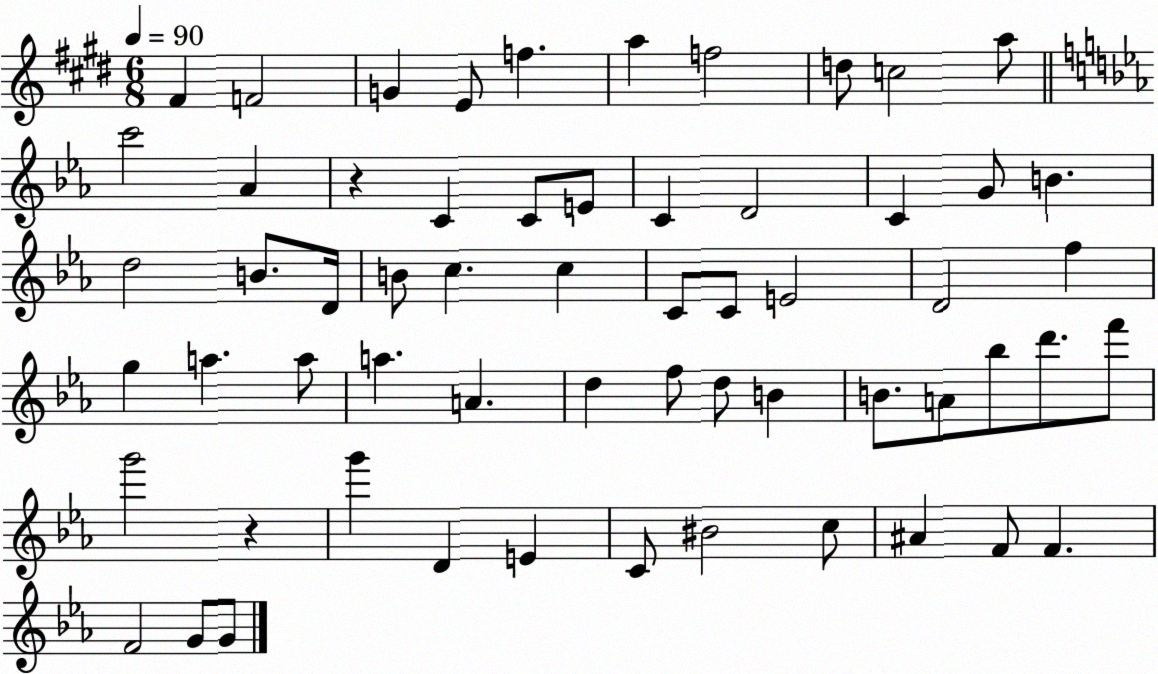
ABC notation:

X:1
T:
M:6/8
L:1/8
Q:1/4=90
K:E
F2 =F4 | =G2 E =f3 | a2 =f4 | =d =c4 a ||
K:Eb
c'4 A2 | z2 C2 C =E | C2 D4 | C2 G =B3 |
d4 =B3/2 D/2 | =B c3 c2 | C C =E4 | D4 f2 |
g2 =a3 =a | =a3 =A3 | d2 f d =B2 | =B3/2 =A _b d'3/2 f' |
g'4 z2 | g'2 D2 =E2 | C ^B4 c | ^A2 F F3 |
F4 G G |]